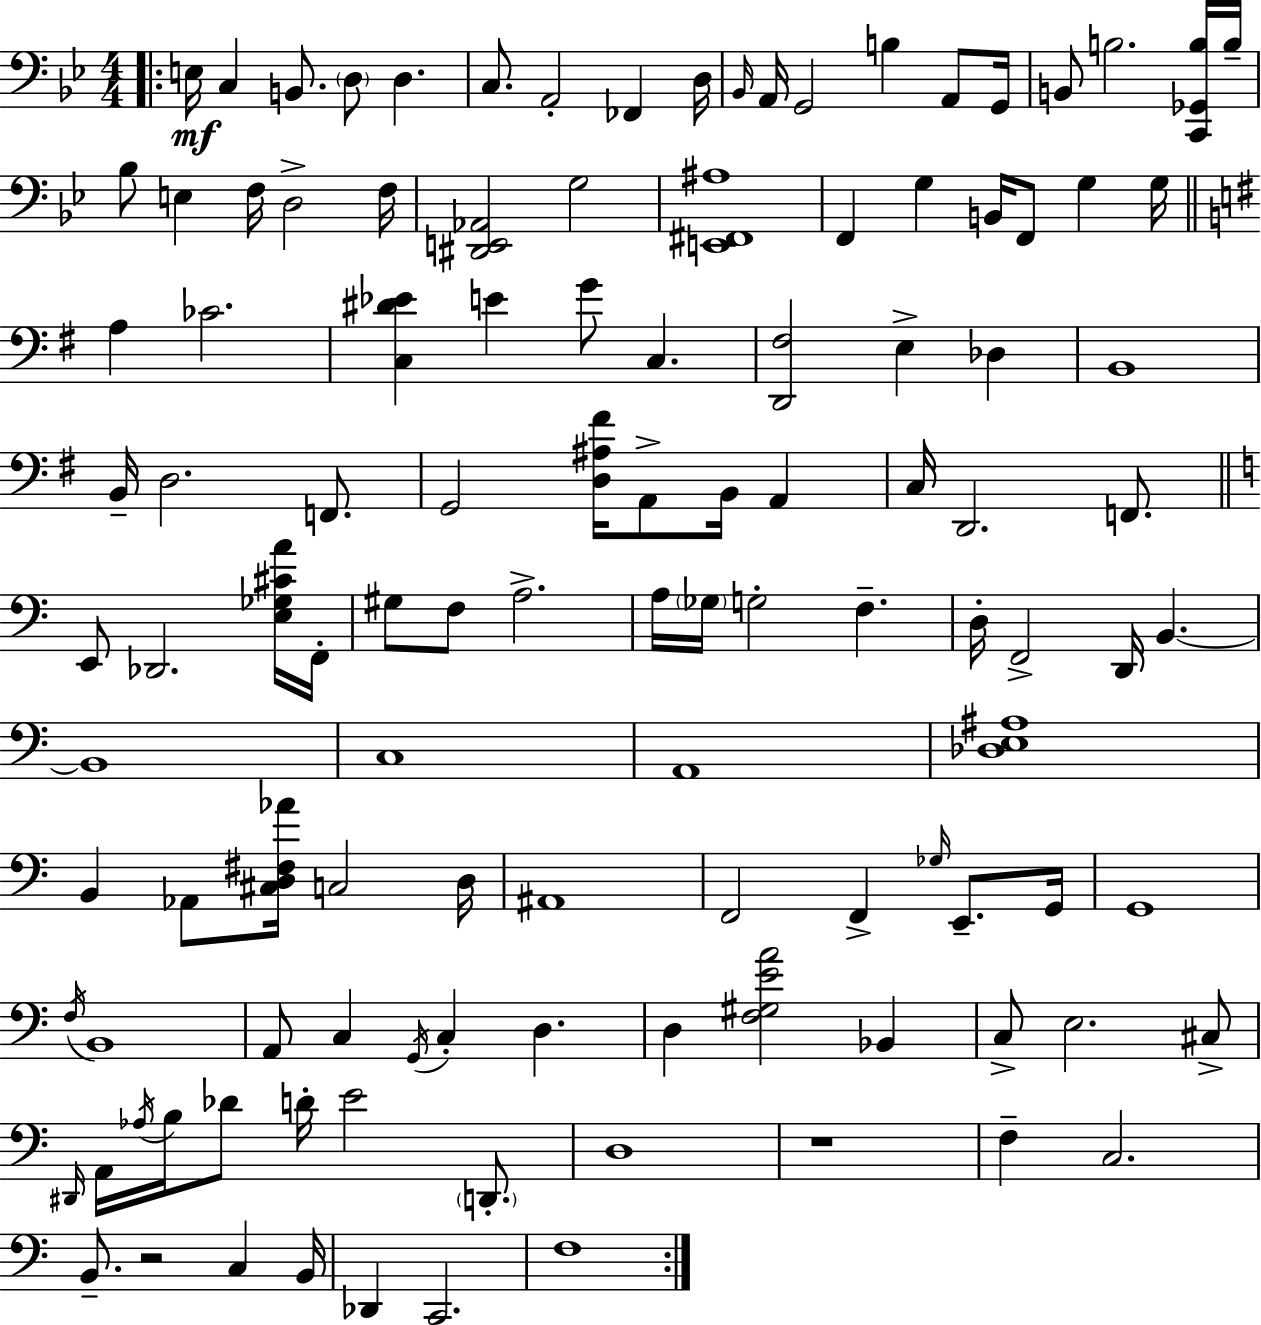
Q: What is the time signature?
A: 4/4